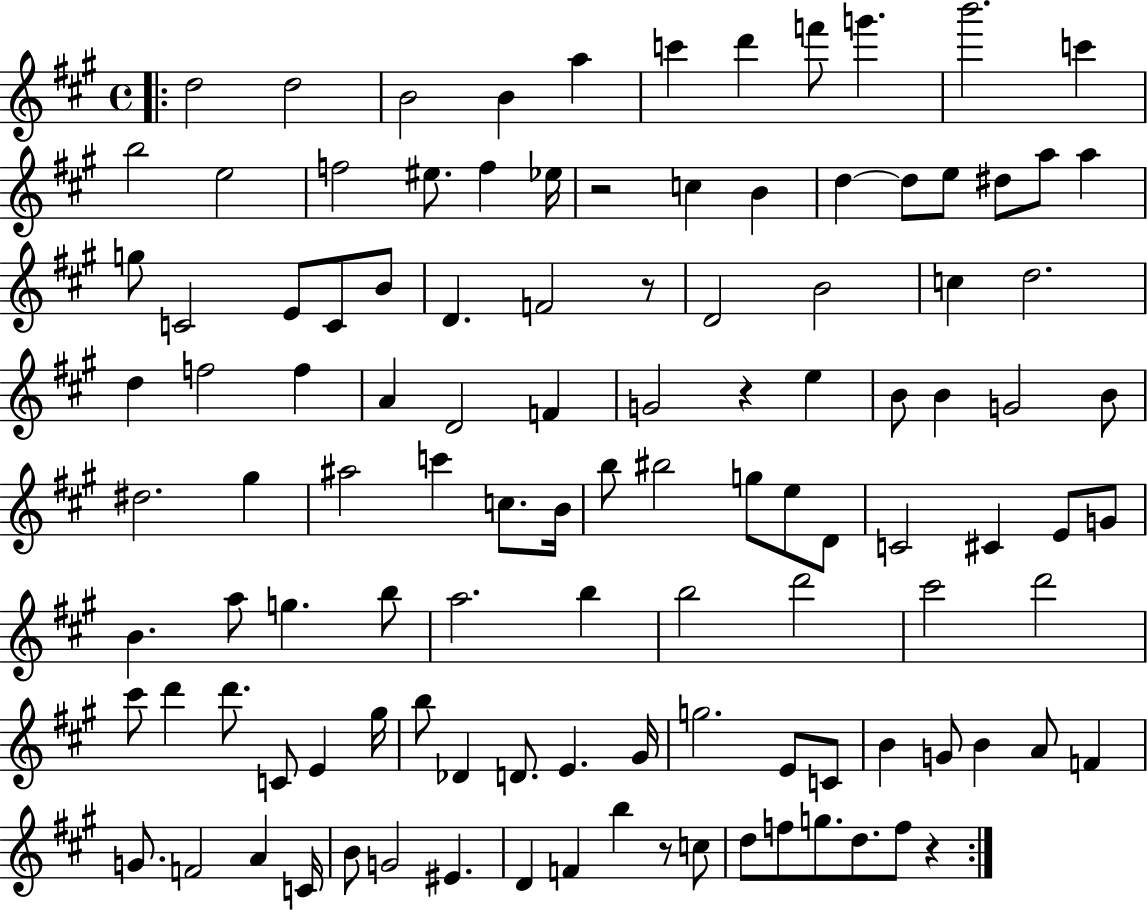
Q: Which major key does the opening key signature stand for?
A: A major